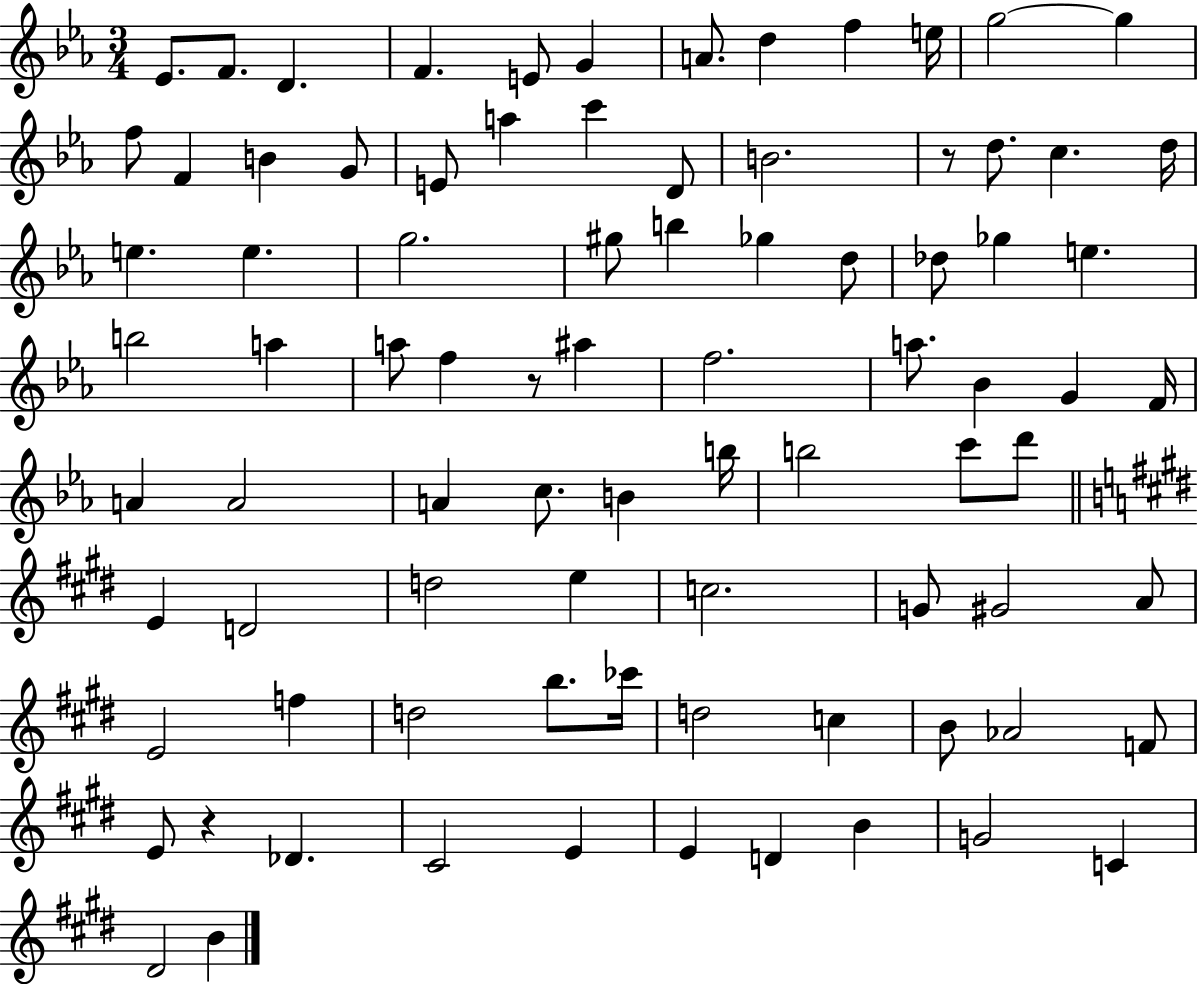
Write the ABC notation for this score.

X:1
T:
M:3/4
L:1/8
K:Eb
E3/2 F3/2 D3 | F3 =E G2 | =A3/2 d2 f2 =e/2 | g4- g2 |
f F2 =B2 G | =E =a2 c'2 D | =B6 | z d3/2 c3 d/2 |
=e3 =e3 | g6 | ^g =b2 _g2 d | _d _g2 =e3 |
=b4 =a2 | =a f2 z ^a2 | f6 | =a3/2 B2 G2 F/2 |
=A2 =A4 | =A2 c3/2 =B2 =b/2 | =b4 c' d' ||
K:E
E2 =D4 | =d4 e2 | =c6 | =G ^G4 A |
E4 =f2 | =d4 b3/2 _c'/2 | =d4 =c2 | B _A4 =F |
E z2 _D3 | C4 E2 | E2 =D2 B2 | =G4 =C2 |
D4 B2 |]